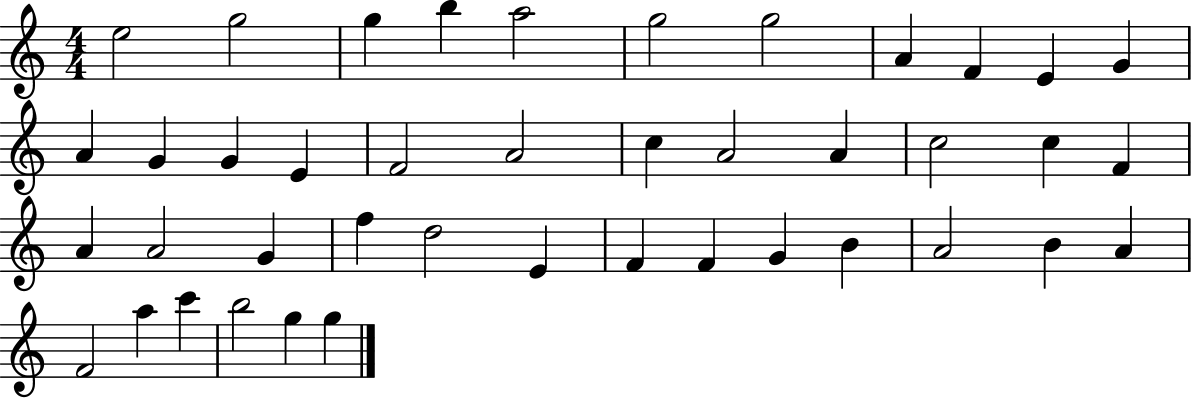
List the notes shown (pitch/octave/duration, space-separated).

E5/h G5/h G5/q B5/q A5/h G5/h G5/h A4/q F4/q E4/q G4/q A4/q G4/q G4/q E4/q F4/h A4/h C5/q A4/h A4/q C5/h C5/q F4/q A4/q A4/h G4/q F5/q D5/h E4/q F4/q F4/q G4/q B4/q A4/h B4/q A4/q F4/h A5/q C6/q B5/h G5/q G5/q